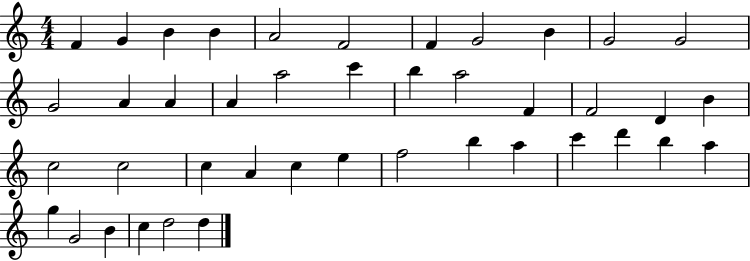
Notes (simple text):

F4/q G4/q B4/q B4/q A4/h F4/h F4/q G4/h B4/q G4/h G4/h G4/h A4/q A4/q A4/q A5/h C6/q B5/q A5/h F4/q F4/h D4/q B4/q C5/h C5/h C5/q A4/q C5/q E5/q F5/h B5/q A5/q C6/q D6/q B5/q A5/q G5/q G4/h B4/q C5/q D5/h D5/q